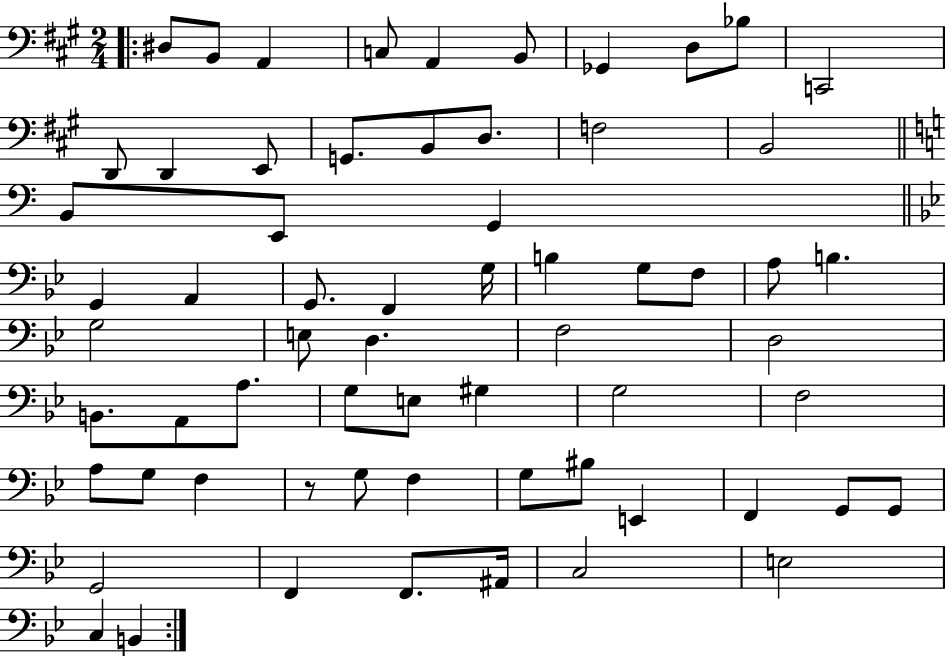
{
  \clef bass
  \numericTimeSignature
  \time 2/4
  \key a \major
  \repeat volta 2 { \bar ".|:" dis8 b,8 a,4 | c8 a,4 b,8 | ges,4 d8 bes8 | c,2 | \break d,8 d,4 e,8 | g,8. b,8 d8. | f2 | b,2 | \break \bar "||" \break \key a \minor b,8 e,8 g,4 | \bar "||" \break \key bes \major g,4 a,4 | g,8. f,4 g16 | b4 g8 f8 | a8 b4. | \break g2 | e8 d4. | f2 | d2 | \break b,8. a,8 a8. | g8 e8 gis4 | g2 | f2 | \break a8 g8 f4 | r8 g8 f4 | g8 bis8 e,4 | f,4 g,8 g,8 | \break g,2 | f,4 f,8. ais,16 | c2 | e2 | \break c4 b,4 | }
}